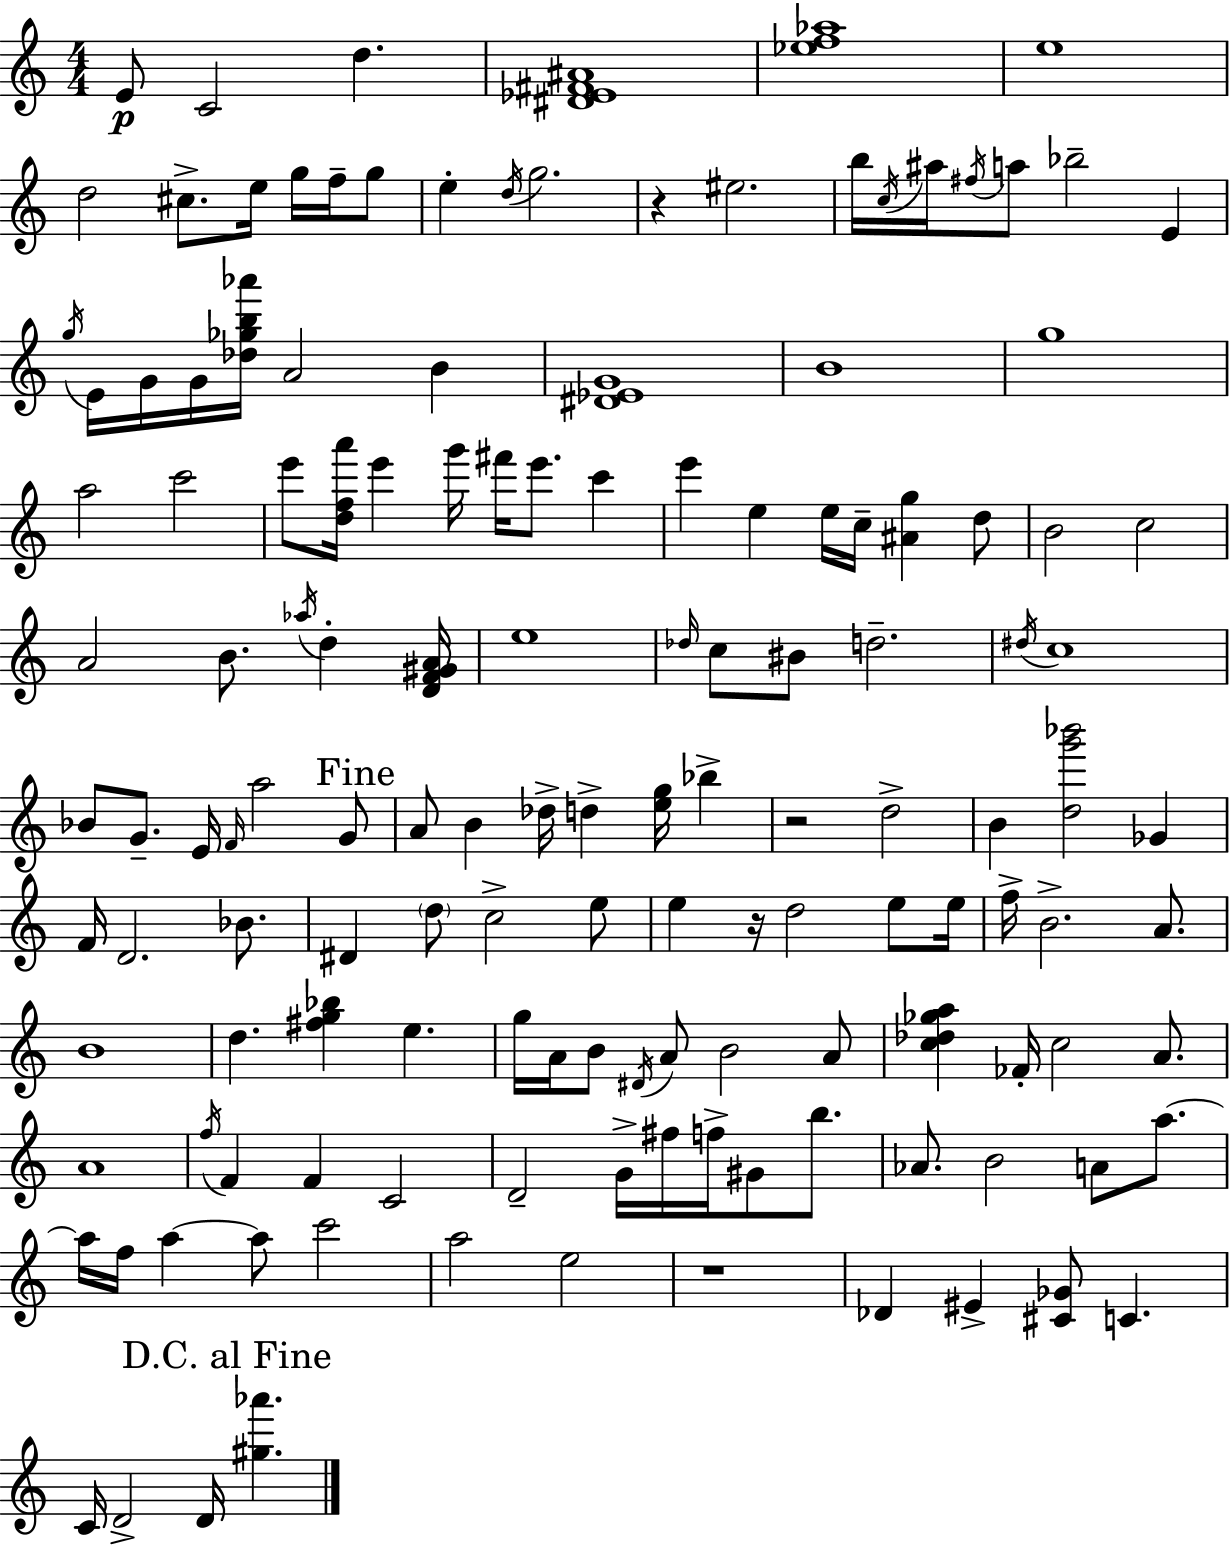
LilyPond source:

{
  \clef treble
  \numericTimeSignature
  \time 4/4
  \key c \major
  e'8\p c'2 d''4. | <dis' ees' fis' ais'>1 | <ees'' f'' aes''>1 | e''1 | \break d''2 cis''8.-> e''16 g''16 f''16-- g''8 | e''4-. \acciaccatura { d''16 } g''2. | r4 eis''2. | b''16 \acciaccatura { c''16 } ais''16 \acciaccatura { fis''16 } a''8 bes''2-- e'4 | \break \acciaccatura { g''16 } e'16 g'16 g'16 <des'' ges'' b'' aes'''>16 a'2 b'4 | <dis' ees' g'>1 | b'1 | g''1 | \break a''2 c'''2 | e'''8 <d'' f'' a'''>16 e'''4 g'''16 fis'''16 e'''8. c'''4 | e'''4 e''4 e''16 c''16-- <ais' g''>4 d''8 | b'2 c''2 | \break a'2 b'8. \acciaccatura { aes''16 } d''4-. <d' f' gis' a'>16 | e''1 | \grace { des''16 } c''8 bis'8 d''2.-- | \acciaccatura { dis''16 } c''1 | \break bes'8 g'8.-- e'16 \grace { f'16 } a''2 g'8 | \once \override Score.RehearsalMark.break-visibility = #begin-of-line-invisible \once \override Score.RehearsalMark.self-alignment-X = #RIGHT \mark "Fine" a'8 b'4 des''16-> d''4-> <e'' g''>16 bes''4-> | r2 d''2-> | b'4 <d'' g''' bes'''>2 ges'4 | \break f'16 d'2. bes'8. | dis'4 \parenthesize d''8 c''2-> e''8 | e''4 r16 d''2 e''8 e''16 | f''16-> b'2.-> a'8. | \break b'1 | d''4. <fis'' g'' bes''>4 e''4. | g''16 a'16 b'8 \acciaccatura { dis'16 } a'8 b'2 a'8 | <c'' des'' ges'' a''>4 fes'16-. c''2 a'8. | \break a'1 | \acciaccatura { f''16 } f'4 f'4 c'2 | d'2-- g'16-> fis''16 f''16-> gis'8 b''8. | aes'8. b'2 a'8 a''8.~ | \break a''16 f''16 a''4~ a''8 c'''2 | a''2 e''2 | r1 | des'4 eis'4-> <cis' ges'>8 c'4. | \break c'16 d'2-> d'16 <gis'' aes'''>4. | \once \override Score.RehearsalMark.break-visibility = #begin-of-line-invisible \once \override Score.RehearsalMark.self-alignment-X = #RIGHT \mark "D.C. al Fine" \bar "|."
}